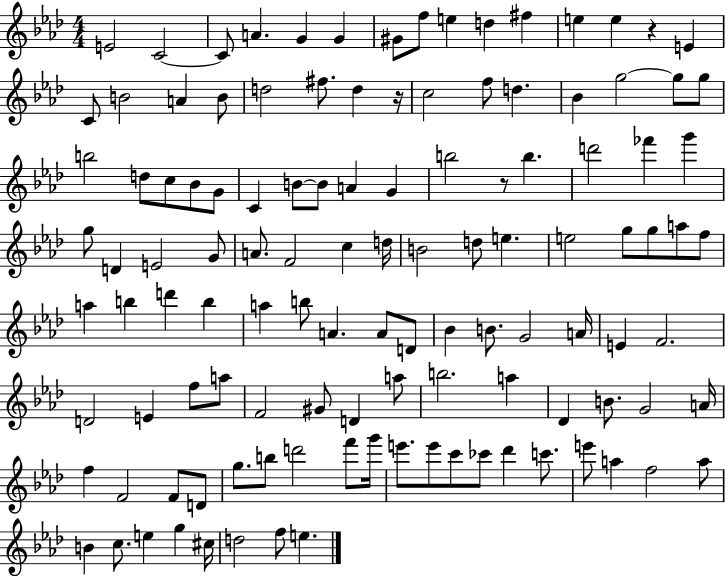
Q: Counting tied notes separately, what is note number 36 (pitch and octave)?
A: B4